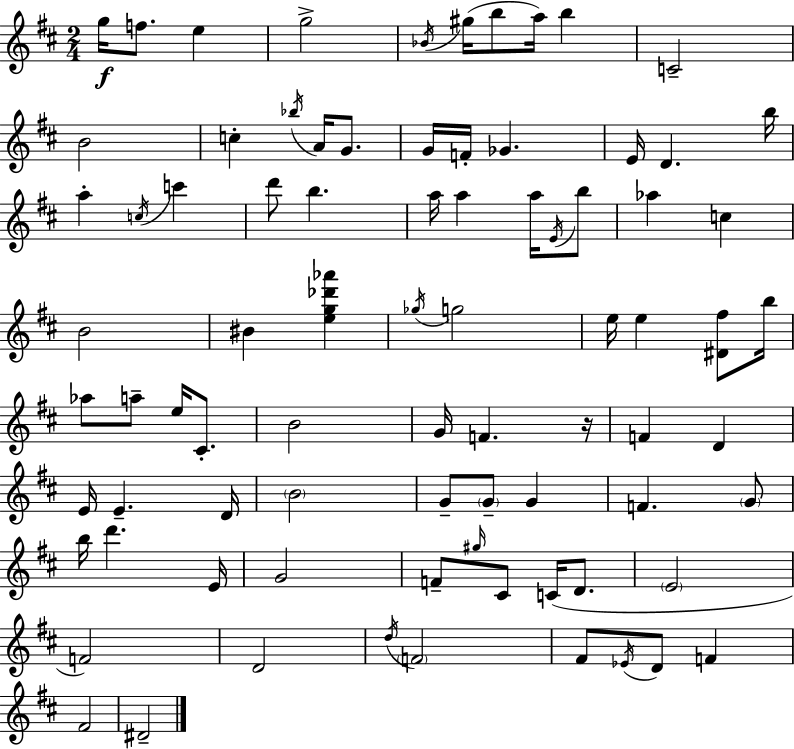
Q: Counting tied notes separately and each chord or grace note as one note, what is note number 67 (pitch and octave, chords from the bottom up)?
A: C#4